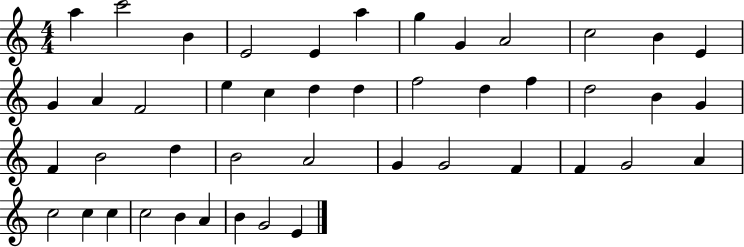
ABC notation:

X:1
T:
M:4/4
L:1/8
K:C
a2 c'4 B2 | E4 E2 a2 | g2 G2 A4 | c4 B2 E2 |
G2 A2 F4 | e2 c2 d2 d2 | f4 d2 f2 | d4 B2 G2 |
F2 B4 d2 | B4 A4 | G2 G4 F2 | F2 G4 A2 |
c4 c2 c2 | c4 B2 A2 | B2 G4 E2 |]